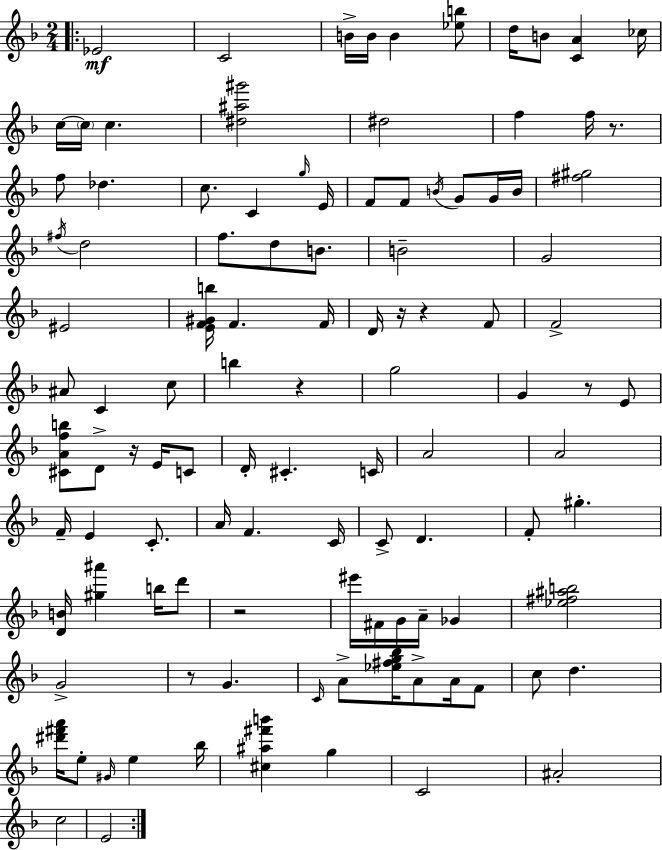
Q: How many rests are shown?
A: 8